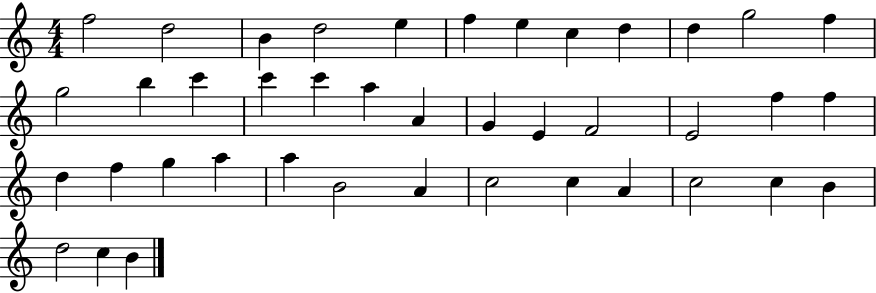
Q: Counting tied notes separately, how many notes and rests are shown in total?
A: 41